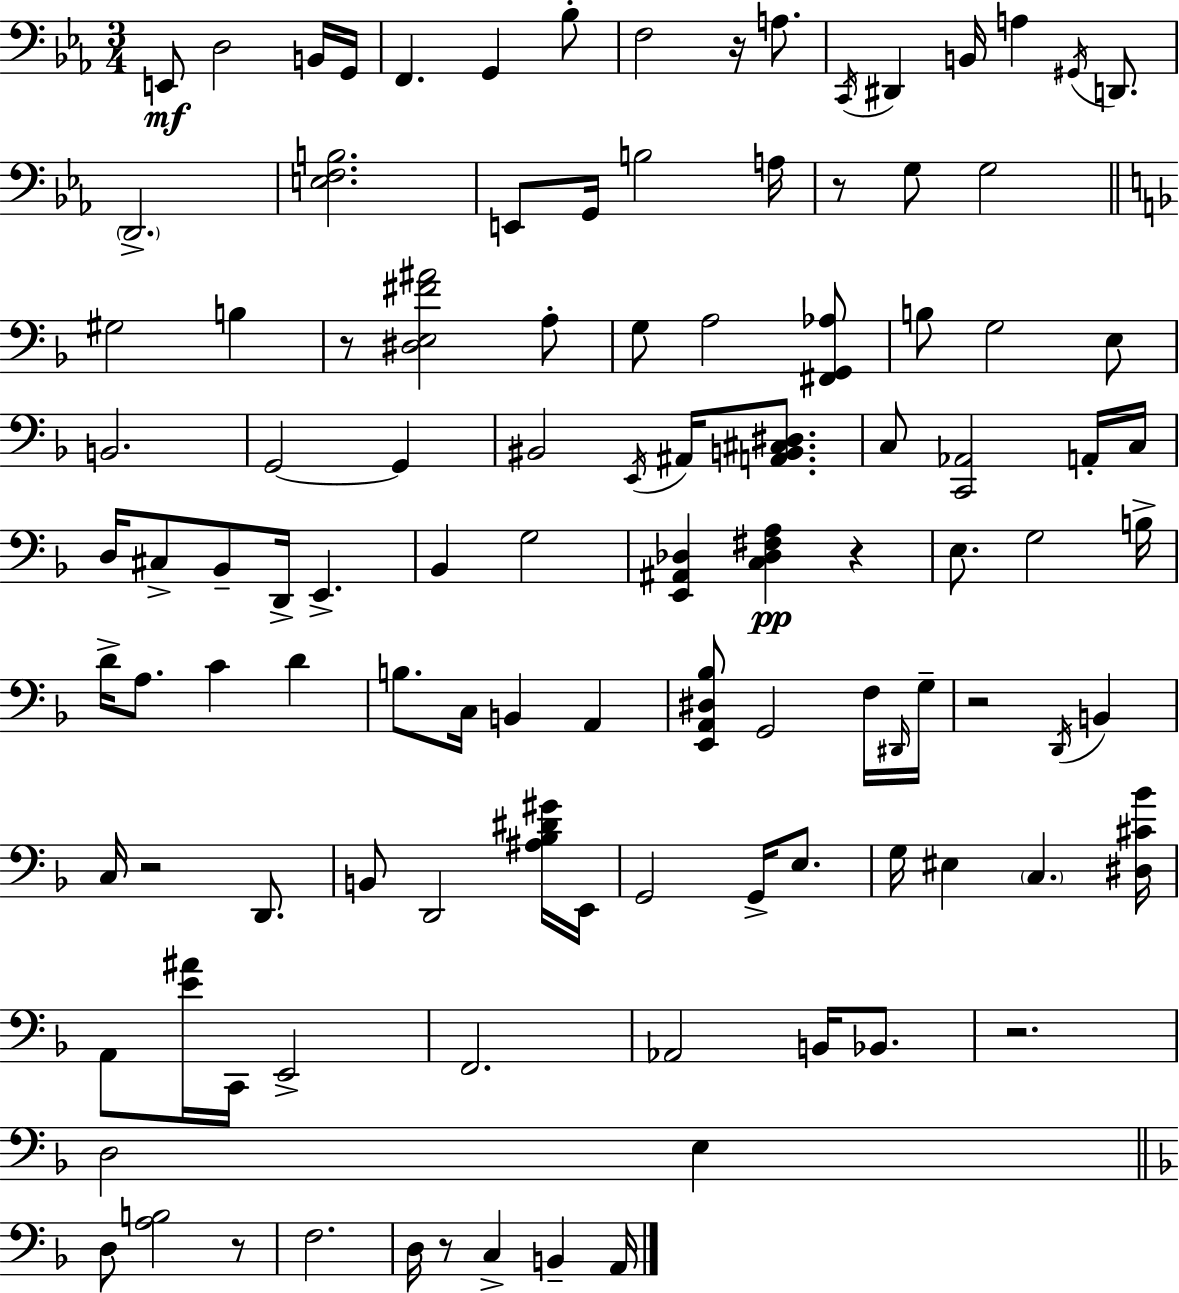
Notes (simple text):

E2/e D3/h B2/s G2/s F2/q. G2/q Bb3/e F3/h R/s A3/e. {C2/s} D#2/q B2/s A3/q {G#2/s} D2/e. D2/h. [E3,F3,B3]/h. E2/e G2/s B3/h A3/s R/e G3/e G3/h G#3/h B3/q R/e [D#3,E3,F#4,A#4]/h A3/e G3/e A3/h [F#2,G2,Ab3]/e B3/e G3/h E3/e B2/h. G2/h G2/q B#2/h {E2/s} A#2/s [A2,B2,C#3,D#3]/e. C3/e [C2,Ab2]/h A2/s C3/s D3/s C#3/e Bb2/e D2/s E2/q. Bb2/q G3/h [E2,A#2,Db3]/q [C3,Db3,F#3,A3]/q R/q E3/e. G3/h B3/s D4/s A3/e. C4/q D4/q B3/e. C3/s B2/q A2/q [E2,A2,D#3,Bb3]/e G2/h F3/s {D#2/s} G3/s R/h {D2/s} B2/q C3/s R/h D2/e. B2/e D2/h [A#3,Bb3,D#4,G#4]/s E2/s G2/h G2/s E3/e. G3/s E#3/q C3/q. [D#3,C#4,Bb4]/s A2/e [E4,A#4]/s C2/s E2/h F2/h. Ab2/h B2/s Bb2/e. R/h. D3/h E3/q D3/e [A3,B3]/h R/e F3/h. D3/s R/e C3/q B2/q A2/s